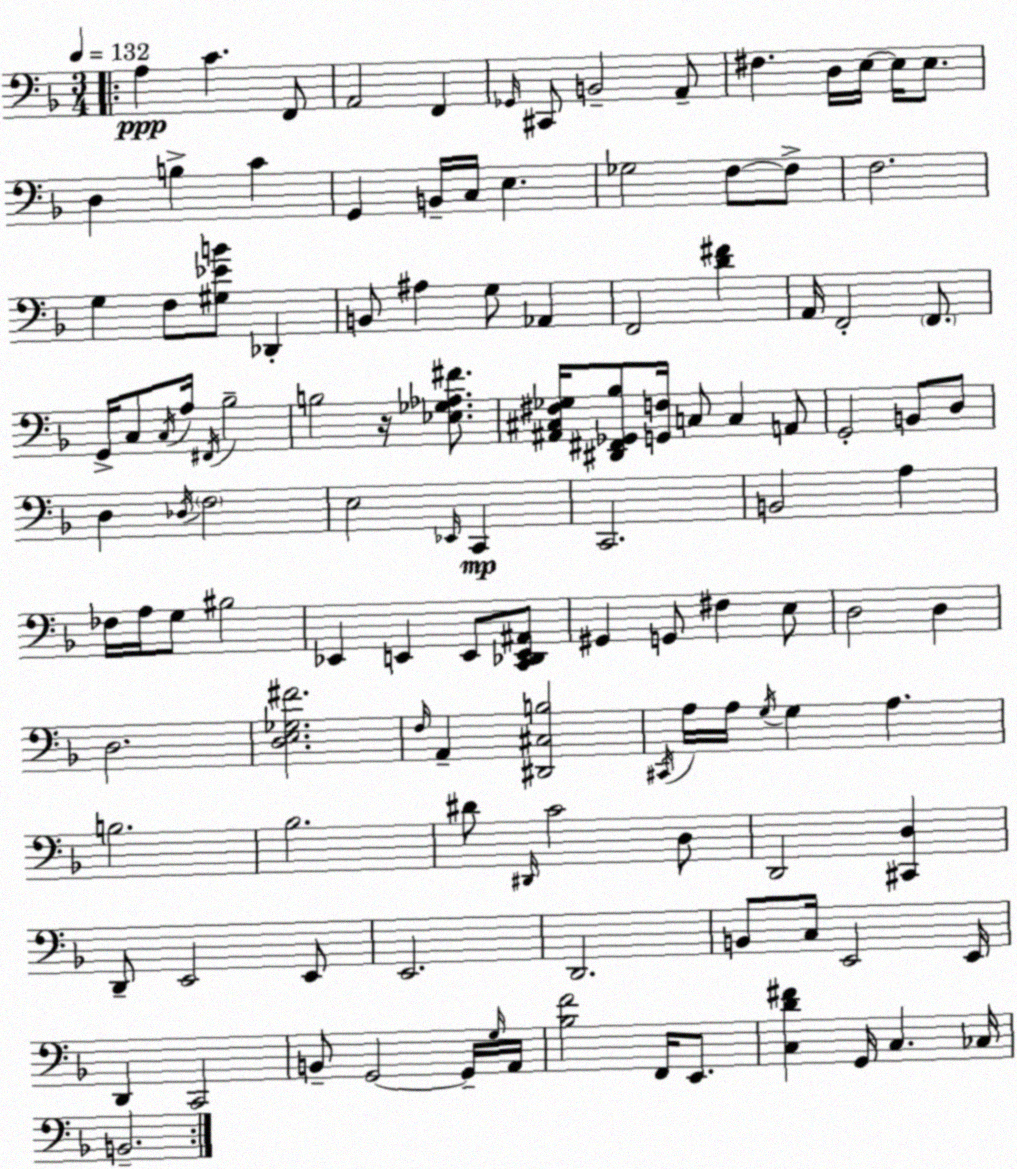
X:1
T:
M:3/4
L:1/8
Q:1/4=132
K:F clef=bass
|: !ppp!A,2 C3 F,, | A,,4 F,,2 | {_G,,/2} ^C,, !tenuto!=B,,4 !tenuto!A,, | ^F,3 D,/2 E,/2- E,/2 E,3/2 |
D,2 !accent!=B,2 C2 | G,,2 !tenuto!=B,,/2 C,/2 E,3 | _G,4 F,- !accent!F, | F,6 |
G,2 F, [^G,_E=B] ._D,,2 | =B,, ^A,2 G, _A,,2 | F,,4 [D^F]2 | A,,/2 .F,,4 F,,3/2 |
!accent!G,,/2 C, {/C,/2} A,/2 {/^F,,/2} !tenuto!B,4 | =B,4 z/2 [_E,_G,_A,^F]3/2 | [^A,,^C,^F,_G,]/2 [^D,,^F,,_G,,B,] [=G,,=F,]/2 =C, =C,2 =A,, | .G,,4 =B,, D, |
D,2 {/_D,/2} F,4 | E,4 {_E,,/2} !mp!C,,2 | C,,6 | =B,,4 A,2 |
_F,/2 A,/2 G, ^B,4 | _E,,2 =E,,2 =E,, [C,,_D,,=E,,^A,,] | ^G,,2 =G,, ^F,2 E, | D,4 D,2 |
D,6 | [D,E,_G,^F]6 | {F,/2} !tenuto!A,,2 [^D,,^C,=B,]4 | {/^C,,/2} A,/2 A,/2 {/G,/2} G,2 A,3 |
=B,6 | B,6 | ^D {^D,,/2} C4 =D, | D,,4 [^C,,D,]2 |
!tenuto!D,, E,,4 E,, | E,,6 | D,,6 | =B,, C,/2 E,,4 E,,/2 |
D,,2 C,,4 | !tenuto!=B,, G,,4- !tenuto!G,,/2 {G,/2} A,,/2 | [B,F]4 F,,/2 E,,3/2 | [C,D^F]2 G,,/2 C,3 _C,/2 |
!tenuto!=B,,6 :|